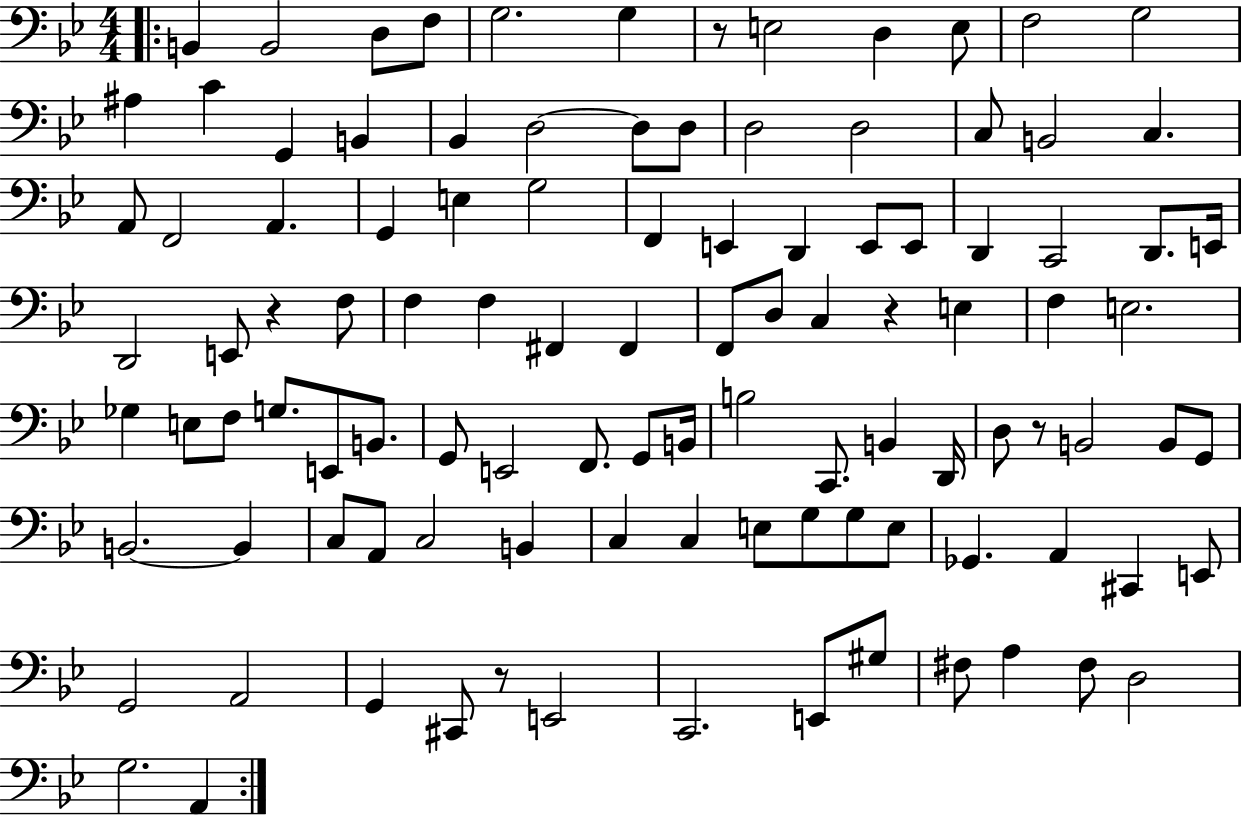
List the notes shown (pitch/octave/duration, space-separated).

B2/q B2/h D3/e F3/e G3/h. G3/q R/e E3/h D3/q E3/e F3/h G3/h A#3/q C4/q G2/q B2/q Bb2/q D3/h D3/e D3/e D3/h D3/h C3/e B2/h C3/q. A2/e F2/h A2/q. G2/q E3/q G3/h F2/q E2/q D2/q E2/e E2/e D2/q C2/h D2/e. E2/s D2/h E2/e R/q F3/e F3/q F3/q F#2/q F#2/q F2/e D3/e C3/q R/q E3/q F3/q E3/h. Gb3/q E3/e F3/e G3/e. E2/e B2/e. G2/e E2/h F2/e. G2/e B2/s B3/h C2/e. B2/q D2/s D3/e R/e B2/h B2/e G2/e B2/h. B2/q C3/e A2/e C3/h B2/q C3/q C3/q E3/e G3/e G3/e E3/e Gb2/q. A2/q C#2/q E2/e G2/h A2/h G2/q C#2/e R/e E2/h C2/h. E2/e G#3/e F#3/e A3/q F#3/e D3/h G3/h. A2/q